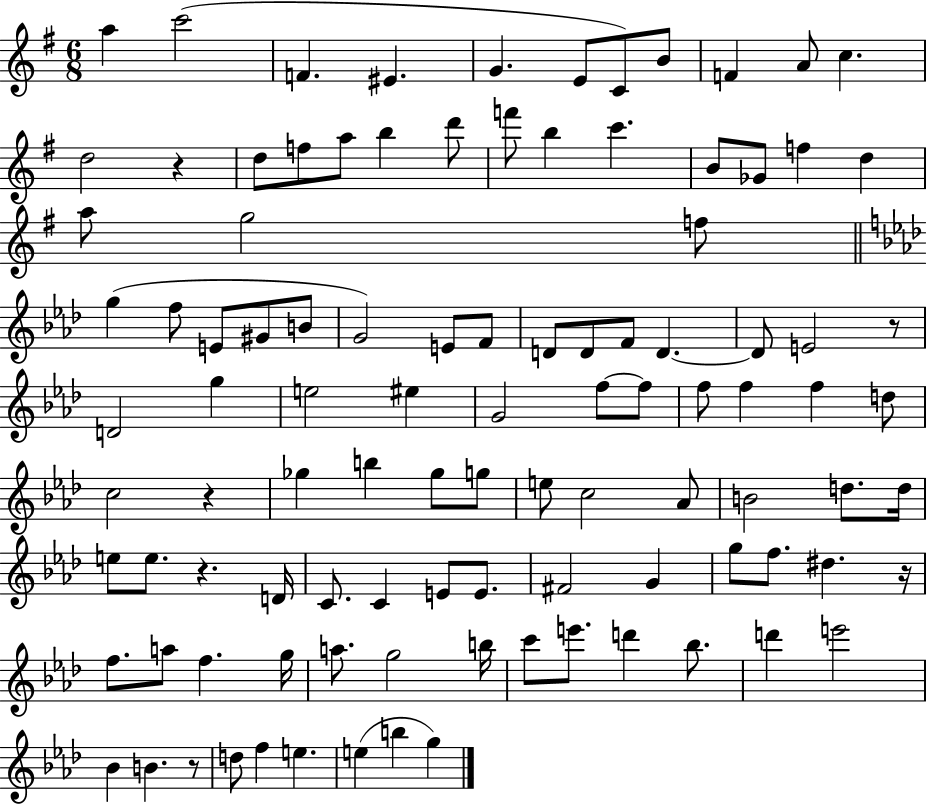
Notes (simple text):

A5/q C6/h F4/q. E#4/q. G4/q. E4/e C4/e B4/e F4/q A4/e C5/q. D5/h R/q D5/e F5/e A5/e B5/q D6/e F6/e B5/q C6/q. B4/e Gb4/e F5/q D5/q A5/e G5/h F5/e G5/q F5/e E4/e G#4/e B4/e G4/h E4/e F4/e D4/e D4/e F4/e D4/q. D4/e E4/h R/e D4/h G5/q E5/h E#5/q G4/h F5/e F5/e F5/e F5/q F5/q D5/e C5/h R/q Gb5/q B5/q Gb5/e G5/e E5/e C5/h Ab4/e B4/h D5/e. D5/s E5/e E5/e. R/q. D4/s C4/e. C4/q E4/e E4/e. F#4/h G4/q G5/e F5/e. D#5/q. R/s F5/e. A5/e F5/q. G5/s A5/e. G5/h B5/s C6/e E6/e. D6/q Bb5/e. D6/q E6/h Bb4/q B4/q. R/e D5/e F5/q E5/q. E5/q B5/q G5/q